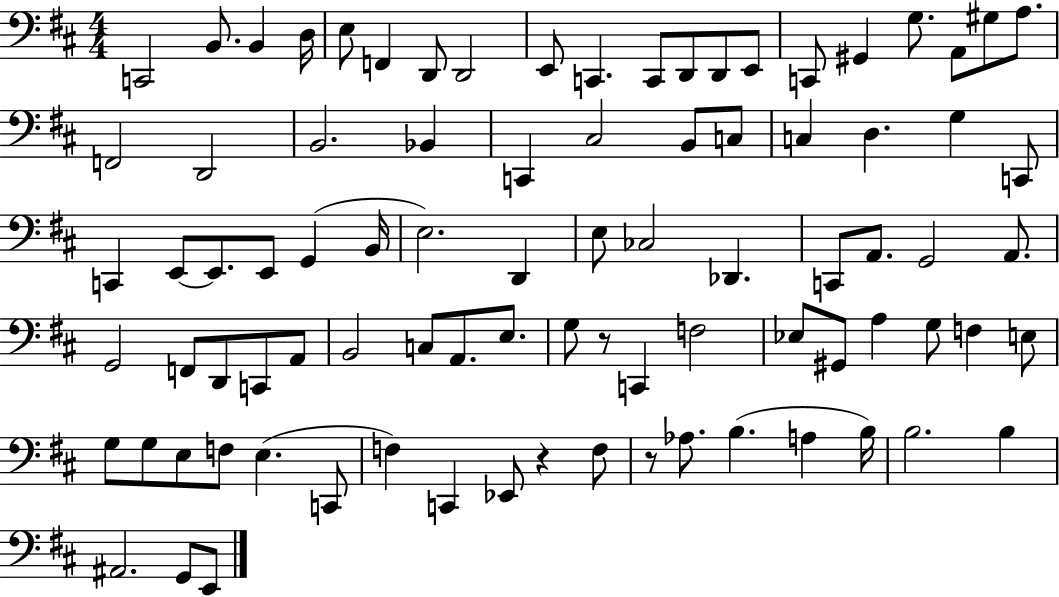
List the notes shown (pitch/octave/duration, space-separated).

C2/h B2/e. B2/q D3/s E3/e F2/q D2/e D2/h E2/e C2/q. C2/e D2/e D2/e E2/e C2/e G#2/q G3/e. A2/e G#3/e A3/e. F2/h D2/h B2/h. Bb2/q C2/q C#3/h B2/e C3/e C3/q D3/q. G3/q C2/e C2/q E2/e E2/e. E2/e G2/q B2/s E3/h. D2/q E3/e Cb3/h Db2/q. C2/e A2/e. G2/h A2/e. G2/h F2/e D2/e C2/e A2/e B2/h C3/e A2/e. E3/e. G3/e R/e C2/q F3/h Eb3/e G#2/e A3/q G3/e F3/q E3/e G3/e G3/e E3/e F3/e E3/q. C2/e F3/q C2/q Eb2/e R/q F3/e R/e Ab3/e. B3/q. A3/q B3/s B3/h. B3/q A#2/h. G2/e E2/e